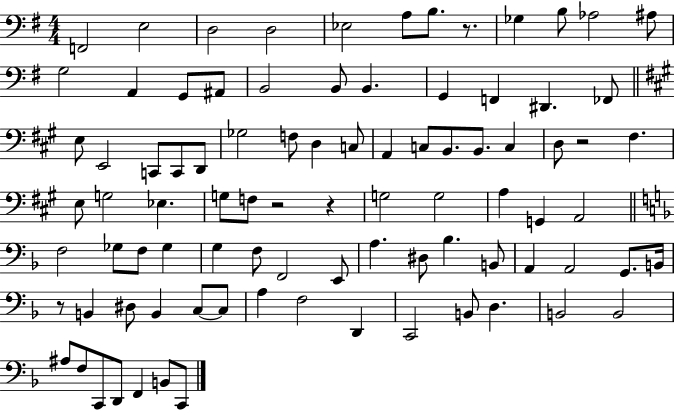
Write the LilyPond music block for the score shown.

{
  \clef bass
  \numericTimeSignature
  \time 4/4
  \key g \major
  f,2 e2 | d2 d2 | ees2 a8 b8. r8. | ges4 b8 aes2 ais8 | \break g2 a,4 g,8 ais,8 | b,2 b,8 b,4. | g,4 f,4 dis,4. fes,8 | \bar "||" \break \key a \major e8 e,2 c,8 c,8 d,8 | ges2 f8 d4 c8 | a,4 c8 b,8. b,8. c4 | d8 r2 fis4. | \break e8 g2 ees4. | g8 f8 r2 r4 | g2 g2 | a4 g,4 a,2 | \break \bar "||" \break \key d \minor f2 ges8 f8 ges4 | g4 f8 f,2 e,8 | a4. dis8 bes4. b,8 | a,4 a,2 g,8. b,16 | \break r8 b,4 dis8 b,4 c8~ c8 | a4 f2 d,4 | c,2 b,8 d4. | b,2 b,2 | \break ais8 f8 c,8 d,8 f,4 b,8 c,8 | \bar "|."
}